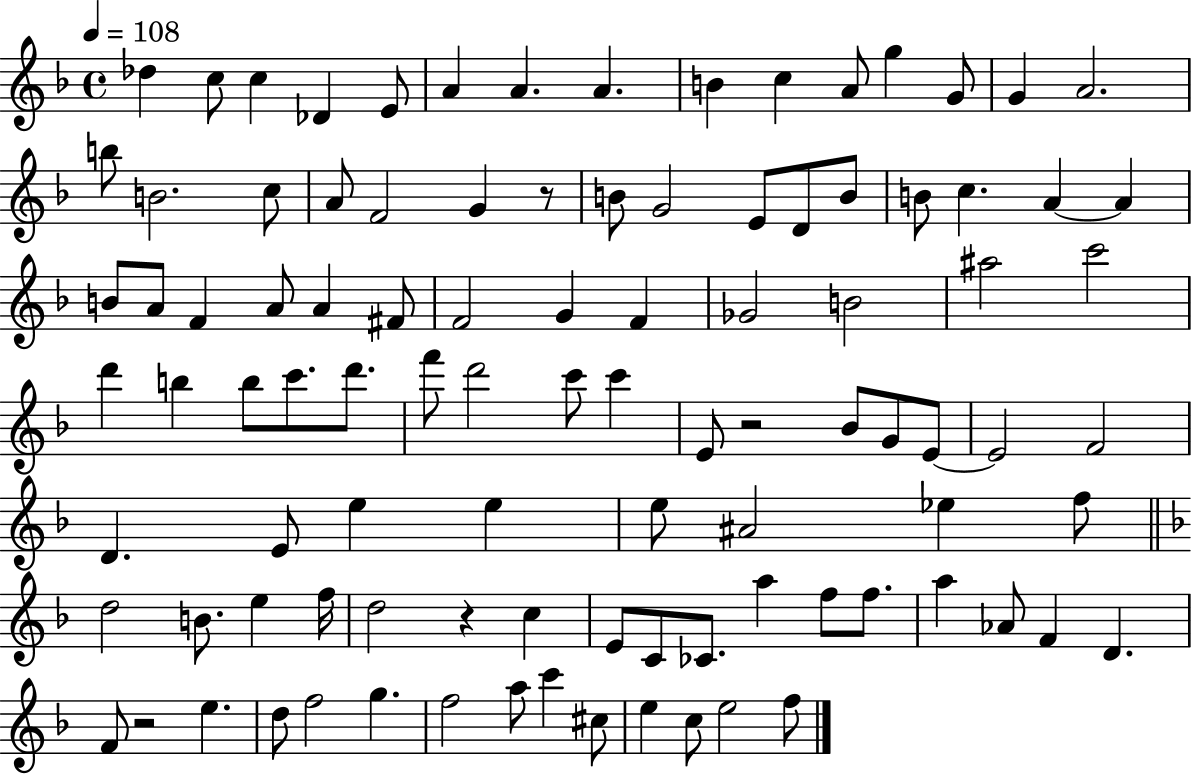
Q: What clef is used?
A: treble